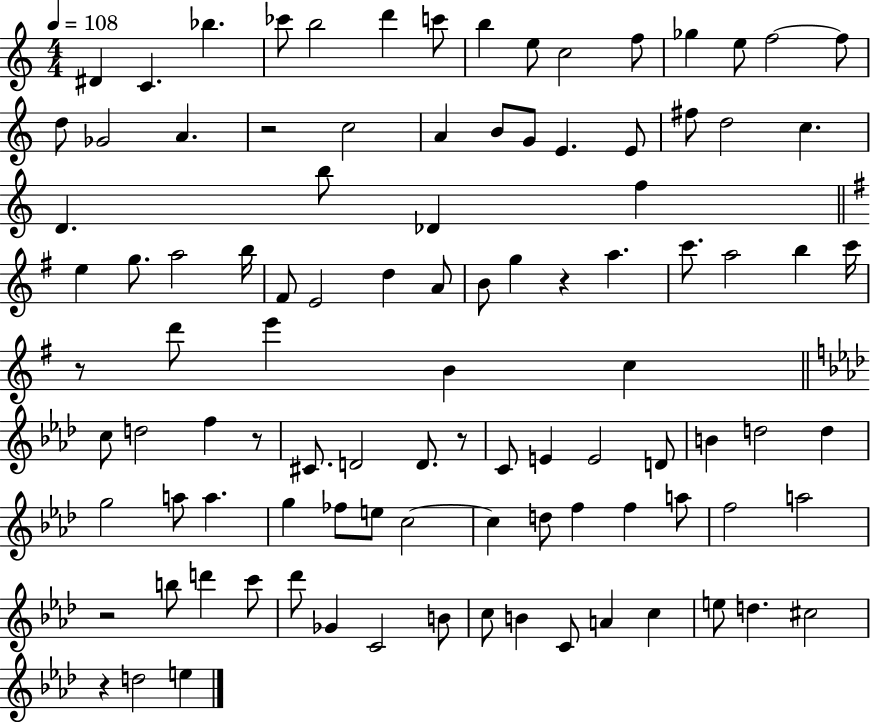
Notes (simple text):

D#4/q C4/q. Bb5/q. Cb6/e B5/h D6/q C6/e B5/q E5/e C5/h F5/e Gb5/q E5/e F5/h F5/e D5/e Gb4/h A4/q. R/h C5/h A4/q B4/e G4/e E4/q. E4/e F#5/e D5/h C5/q. D4/q. B5/e Db4/q F5/q E5/q G5/e. A5/h B5/s F#4/e E4/h D5/q A4/e B4/e G5/q R/q A5/q. C6/e. A5/h B5/q C6/s R/e D6/e E6/q B4/q C5/q C5/e D5/h F5/q R/e C#4/e. D4/h D4/e. R/e C4/e E4/q E4/h D4/e B4/q D5/h D5/q G5/h A5/e A5/q. G5/q Fb5/e E5/e C5/h C5/q D5/e F5/q F5/q A5/e F5/h A5/h R/h B5/e D6/q C6/e Db6/e Gb4/q C4/h B4/e C5/e B4/q C4/e A4/q C5/q E5/e D5/q. C#5/h R/q D5/h E5/q